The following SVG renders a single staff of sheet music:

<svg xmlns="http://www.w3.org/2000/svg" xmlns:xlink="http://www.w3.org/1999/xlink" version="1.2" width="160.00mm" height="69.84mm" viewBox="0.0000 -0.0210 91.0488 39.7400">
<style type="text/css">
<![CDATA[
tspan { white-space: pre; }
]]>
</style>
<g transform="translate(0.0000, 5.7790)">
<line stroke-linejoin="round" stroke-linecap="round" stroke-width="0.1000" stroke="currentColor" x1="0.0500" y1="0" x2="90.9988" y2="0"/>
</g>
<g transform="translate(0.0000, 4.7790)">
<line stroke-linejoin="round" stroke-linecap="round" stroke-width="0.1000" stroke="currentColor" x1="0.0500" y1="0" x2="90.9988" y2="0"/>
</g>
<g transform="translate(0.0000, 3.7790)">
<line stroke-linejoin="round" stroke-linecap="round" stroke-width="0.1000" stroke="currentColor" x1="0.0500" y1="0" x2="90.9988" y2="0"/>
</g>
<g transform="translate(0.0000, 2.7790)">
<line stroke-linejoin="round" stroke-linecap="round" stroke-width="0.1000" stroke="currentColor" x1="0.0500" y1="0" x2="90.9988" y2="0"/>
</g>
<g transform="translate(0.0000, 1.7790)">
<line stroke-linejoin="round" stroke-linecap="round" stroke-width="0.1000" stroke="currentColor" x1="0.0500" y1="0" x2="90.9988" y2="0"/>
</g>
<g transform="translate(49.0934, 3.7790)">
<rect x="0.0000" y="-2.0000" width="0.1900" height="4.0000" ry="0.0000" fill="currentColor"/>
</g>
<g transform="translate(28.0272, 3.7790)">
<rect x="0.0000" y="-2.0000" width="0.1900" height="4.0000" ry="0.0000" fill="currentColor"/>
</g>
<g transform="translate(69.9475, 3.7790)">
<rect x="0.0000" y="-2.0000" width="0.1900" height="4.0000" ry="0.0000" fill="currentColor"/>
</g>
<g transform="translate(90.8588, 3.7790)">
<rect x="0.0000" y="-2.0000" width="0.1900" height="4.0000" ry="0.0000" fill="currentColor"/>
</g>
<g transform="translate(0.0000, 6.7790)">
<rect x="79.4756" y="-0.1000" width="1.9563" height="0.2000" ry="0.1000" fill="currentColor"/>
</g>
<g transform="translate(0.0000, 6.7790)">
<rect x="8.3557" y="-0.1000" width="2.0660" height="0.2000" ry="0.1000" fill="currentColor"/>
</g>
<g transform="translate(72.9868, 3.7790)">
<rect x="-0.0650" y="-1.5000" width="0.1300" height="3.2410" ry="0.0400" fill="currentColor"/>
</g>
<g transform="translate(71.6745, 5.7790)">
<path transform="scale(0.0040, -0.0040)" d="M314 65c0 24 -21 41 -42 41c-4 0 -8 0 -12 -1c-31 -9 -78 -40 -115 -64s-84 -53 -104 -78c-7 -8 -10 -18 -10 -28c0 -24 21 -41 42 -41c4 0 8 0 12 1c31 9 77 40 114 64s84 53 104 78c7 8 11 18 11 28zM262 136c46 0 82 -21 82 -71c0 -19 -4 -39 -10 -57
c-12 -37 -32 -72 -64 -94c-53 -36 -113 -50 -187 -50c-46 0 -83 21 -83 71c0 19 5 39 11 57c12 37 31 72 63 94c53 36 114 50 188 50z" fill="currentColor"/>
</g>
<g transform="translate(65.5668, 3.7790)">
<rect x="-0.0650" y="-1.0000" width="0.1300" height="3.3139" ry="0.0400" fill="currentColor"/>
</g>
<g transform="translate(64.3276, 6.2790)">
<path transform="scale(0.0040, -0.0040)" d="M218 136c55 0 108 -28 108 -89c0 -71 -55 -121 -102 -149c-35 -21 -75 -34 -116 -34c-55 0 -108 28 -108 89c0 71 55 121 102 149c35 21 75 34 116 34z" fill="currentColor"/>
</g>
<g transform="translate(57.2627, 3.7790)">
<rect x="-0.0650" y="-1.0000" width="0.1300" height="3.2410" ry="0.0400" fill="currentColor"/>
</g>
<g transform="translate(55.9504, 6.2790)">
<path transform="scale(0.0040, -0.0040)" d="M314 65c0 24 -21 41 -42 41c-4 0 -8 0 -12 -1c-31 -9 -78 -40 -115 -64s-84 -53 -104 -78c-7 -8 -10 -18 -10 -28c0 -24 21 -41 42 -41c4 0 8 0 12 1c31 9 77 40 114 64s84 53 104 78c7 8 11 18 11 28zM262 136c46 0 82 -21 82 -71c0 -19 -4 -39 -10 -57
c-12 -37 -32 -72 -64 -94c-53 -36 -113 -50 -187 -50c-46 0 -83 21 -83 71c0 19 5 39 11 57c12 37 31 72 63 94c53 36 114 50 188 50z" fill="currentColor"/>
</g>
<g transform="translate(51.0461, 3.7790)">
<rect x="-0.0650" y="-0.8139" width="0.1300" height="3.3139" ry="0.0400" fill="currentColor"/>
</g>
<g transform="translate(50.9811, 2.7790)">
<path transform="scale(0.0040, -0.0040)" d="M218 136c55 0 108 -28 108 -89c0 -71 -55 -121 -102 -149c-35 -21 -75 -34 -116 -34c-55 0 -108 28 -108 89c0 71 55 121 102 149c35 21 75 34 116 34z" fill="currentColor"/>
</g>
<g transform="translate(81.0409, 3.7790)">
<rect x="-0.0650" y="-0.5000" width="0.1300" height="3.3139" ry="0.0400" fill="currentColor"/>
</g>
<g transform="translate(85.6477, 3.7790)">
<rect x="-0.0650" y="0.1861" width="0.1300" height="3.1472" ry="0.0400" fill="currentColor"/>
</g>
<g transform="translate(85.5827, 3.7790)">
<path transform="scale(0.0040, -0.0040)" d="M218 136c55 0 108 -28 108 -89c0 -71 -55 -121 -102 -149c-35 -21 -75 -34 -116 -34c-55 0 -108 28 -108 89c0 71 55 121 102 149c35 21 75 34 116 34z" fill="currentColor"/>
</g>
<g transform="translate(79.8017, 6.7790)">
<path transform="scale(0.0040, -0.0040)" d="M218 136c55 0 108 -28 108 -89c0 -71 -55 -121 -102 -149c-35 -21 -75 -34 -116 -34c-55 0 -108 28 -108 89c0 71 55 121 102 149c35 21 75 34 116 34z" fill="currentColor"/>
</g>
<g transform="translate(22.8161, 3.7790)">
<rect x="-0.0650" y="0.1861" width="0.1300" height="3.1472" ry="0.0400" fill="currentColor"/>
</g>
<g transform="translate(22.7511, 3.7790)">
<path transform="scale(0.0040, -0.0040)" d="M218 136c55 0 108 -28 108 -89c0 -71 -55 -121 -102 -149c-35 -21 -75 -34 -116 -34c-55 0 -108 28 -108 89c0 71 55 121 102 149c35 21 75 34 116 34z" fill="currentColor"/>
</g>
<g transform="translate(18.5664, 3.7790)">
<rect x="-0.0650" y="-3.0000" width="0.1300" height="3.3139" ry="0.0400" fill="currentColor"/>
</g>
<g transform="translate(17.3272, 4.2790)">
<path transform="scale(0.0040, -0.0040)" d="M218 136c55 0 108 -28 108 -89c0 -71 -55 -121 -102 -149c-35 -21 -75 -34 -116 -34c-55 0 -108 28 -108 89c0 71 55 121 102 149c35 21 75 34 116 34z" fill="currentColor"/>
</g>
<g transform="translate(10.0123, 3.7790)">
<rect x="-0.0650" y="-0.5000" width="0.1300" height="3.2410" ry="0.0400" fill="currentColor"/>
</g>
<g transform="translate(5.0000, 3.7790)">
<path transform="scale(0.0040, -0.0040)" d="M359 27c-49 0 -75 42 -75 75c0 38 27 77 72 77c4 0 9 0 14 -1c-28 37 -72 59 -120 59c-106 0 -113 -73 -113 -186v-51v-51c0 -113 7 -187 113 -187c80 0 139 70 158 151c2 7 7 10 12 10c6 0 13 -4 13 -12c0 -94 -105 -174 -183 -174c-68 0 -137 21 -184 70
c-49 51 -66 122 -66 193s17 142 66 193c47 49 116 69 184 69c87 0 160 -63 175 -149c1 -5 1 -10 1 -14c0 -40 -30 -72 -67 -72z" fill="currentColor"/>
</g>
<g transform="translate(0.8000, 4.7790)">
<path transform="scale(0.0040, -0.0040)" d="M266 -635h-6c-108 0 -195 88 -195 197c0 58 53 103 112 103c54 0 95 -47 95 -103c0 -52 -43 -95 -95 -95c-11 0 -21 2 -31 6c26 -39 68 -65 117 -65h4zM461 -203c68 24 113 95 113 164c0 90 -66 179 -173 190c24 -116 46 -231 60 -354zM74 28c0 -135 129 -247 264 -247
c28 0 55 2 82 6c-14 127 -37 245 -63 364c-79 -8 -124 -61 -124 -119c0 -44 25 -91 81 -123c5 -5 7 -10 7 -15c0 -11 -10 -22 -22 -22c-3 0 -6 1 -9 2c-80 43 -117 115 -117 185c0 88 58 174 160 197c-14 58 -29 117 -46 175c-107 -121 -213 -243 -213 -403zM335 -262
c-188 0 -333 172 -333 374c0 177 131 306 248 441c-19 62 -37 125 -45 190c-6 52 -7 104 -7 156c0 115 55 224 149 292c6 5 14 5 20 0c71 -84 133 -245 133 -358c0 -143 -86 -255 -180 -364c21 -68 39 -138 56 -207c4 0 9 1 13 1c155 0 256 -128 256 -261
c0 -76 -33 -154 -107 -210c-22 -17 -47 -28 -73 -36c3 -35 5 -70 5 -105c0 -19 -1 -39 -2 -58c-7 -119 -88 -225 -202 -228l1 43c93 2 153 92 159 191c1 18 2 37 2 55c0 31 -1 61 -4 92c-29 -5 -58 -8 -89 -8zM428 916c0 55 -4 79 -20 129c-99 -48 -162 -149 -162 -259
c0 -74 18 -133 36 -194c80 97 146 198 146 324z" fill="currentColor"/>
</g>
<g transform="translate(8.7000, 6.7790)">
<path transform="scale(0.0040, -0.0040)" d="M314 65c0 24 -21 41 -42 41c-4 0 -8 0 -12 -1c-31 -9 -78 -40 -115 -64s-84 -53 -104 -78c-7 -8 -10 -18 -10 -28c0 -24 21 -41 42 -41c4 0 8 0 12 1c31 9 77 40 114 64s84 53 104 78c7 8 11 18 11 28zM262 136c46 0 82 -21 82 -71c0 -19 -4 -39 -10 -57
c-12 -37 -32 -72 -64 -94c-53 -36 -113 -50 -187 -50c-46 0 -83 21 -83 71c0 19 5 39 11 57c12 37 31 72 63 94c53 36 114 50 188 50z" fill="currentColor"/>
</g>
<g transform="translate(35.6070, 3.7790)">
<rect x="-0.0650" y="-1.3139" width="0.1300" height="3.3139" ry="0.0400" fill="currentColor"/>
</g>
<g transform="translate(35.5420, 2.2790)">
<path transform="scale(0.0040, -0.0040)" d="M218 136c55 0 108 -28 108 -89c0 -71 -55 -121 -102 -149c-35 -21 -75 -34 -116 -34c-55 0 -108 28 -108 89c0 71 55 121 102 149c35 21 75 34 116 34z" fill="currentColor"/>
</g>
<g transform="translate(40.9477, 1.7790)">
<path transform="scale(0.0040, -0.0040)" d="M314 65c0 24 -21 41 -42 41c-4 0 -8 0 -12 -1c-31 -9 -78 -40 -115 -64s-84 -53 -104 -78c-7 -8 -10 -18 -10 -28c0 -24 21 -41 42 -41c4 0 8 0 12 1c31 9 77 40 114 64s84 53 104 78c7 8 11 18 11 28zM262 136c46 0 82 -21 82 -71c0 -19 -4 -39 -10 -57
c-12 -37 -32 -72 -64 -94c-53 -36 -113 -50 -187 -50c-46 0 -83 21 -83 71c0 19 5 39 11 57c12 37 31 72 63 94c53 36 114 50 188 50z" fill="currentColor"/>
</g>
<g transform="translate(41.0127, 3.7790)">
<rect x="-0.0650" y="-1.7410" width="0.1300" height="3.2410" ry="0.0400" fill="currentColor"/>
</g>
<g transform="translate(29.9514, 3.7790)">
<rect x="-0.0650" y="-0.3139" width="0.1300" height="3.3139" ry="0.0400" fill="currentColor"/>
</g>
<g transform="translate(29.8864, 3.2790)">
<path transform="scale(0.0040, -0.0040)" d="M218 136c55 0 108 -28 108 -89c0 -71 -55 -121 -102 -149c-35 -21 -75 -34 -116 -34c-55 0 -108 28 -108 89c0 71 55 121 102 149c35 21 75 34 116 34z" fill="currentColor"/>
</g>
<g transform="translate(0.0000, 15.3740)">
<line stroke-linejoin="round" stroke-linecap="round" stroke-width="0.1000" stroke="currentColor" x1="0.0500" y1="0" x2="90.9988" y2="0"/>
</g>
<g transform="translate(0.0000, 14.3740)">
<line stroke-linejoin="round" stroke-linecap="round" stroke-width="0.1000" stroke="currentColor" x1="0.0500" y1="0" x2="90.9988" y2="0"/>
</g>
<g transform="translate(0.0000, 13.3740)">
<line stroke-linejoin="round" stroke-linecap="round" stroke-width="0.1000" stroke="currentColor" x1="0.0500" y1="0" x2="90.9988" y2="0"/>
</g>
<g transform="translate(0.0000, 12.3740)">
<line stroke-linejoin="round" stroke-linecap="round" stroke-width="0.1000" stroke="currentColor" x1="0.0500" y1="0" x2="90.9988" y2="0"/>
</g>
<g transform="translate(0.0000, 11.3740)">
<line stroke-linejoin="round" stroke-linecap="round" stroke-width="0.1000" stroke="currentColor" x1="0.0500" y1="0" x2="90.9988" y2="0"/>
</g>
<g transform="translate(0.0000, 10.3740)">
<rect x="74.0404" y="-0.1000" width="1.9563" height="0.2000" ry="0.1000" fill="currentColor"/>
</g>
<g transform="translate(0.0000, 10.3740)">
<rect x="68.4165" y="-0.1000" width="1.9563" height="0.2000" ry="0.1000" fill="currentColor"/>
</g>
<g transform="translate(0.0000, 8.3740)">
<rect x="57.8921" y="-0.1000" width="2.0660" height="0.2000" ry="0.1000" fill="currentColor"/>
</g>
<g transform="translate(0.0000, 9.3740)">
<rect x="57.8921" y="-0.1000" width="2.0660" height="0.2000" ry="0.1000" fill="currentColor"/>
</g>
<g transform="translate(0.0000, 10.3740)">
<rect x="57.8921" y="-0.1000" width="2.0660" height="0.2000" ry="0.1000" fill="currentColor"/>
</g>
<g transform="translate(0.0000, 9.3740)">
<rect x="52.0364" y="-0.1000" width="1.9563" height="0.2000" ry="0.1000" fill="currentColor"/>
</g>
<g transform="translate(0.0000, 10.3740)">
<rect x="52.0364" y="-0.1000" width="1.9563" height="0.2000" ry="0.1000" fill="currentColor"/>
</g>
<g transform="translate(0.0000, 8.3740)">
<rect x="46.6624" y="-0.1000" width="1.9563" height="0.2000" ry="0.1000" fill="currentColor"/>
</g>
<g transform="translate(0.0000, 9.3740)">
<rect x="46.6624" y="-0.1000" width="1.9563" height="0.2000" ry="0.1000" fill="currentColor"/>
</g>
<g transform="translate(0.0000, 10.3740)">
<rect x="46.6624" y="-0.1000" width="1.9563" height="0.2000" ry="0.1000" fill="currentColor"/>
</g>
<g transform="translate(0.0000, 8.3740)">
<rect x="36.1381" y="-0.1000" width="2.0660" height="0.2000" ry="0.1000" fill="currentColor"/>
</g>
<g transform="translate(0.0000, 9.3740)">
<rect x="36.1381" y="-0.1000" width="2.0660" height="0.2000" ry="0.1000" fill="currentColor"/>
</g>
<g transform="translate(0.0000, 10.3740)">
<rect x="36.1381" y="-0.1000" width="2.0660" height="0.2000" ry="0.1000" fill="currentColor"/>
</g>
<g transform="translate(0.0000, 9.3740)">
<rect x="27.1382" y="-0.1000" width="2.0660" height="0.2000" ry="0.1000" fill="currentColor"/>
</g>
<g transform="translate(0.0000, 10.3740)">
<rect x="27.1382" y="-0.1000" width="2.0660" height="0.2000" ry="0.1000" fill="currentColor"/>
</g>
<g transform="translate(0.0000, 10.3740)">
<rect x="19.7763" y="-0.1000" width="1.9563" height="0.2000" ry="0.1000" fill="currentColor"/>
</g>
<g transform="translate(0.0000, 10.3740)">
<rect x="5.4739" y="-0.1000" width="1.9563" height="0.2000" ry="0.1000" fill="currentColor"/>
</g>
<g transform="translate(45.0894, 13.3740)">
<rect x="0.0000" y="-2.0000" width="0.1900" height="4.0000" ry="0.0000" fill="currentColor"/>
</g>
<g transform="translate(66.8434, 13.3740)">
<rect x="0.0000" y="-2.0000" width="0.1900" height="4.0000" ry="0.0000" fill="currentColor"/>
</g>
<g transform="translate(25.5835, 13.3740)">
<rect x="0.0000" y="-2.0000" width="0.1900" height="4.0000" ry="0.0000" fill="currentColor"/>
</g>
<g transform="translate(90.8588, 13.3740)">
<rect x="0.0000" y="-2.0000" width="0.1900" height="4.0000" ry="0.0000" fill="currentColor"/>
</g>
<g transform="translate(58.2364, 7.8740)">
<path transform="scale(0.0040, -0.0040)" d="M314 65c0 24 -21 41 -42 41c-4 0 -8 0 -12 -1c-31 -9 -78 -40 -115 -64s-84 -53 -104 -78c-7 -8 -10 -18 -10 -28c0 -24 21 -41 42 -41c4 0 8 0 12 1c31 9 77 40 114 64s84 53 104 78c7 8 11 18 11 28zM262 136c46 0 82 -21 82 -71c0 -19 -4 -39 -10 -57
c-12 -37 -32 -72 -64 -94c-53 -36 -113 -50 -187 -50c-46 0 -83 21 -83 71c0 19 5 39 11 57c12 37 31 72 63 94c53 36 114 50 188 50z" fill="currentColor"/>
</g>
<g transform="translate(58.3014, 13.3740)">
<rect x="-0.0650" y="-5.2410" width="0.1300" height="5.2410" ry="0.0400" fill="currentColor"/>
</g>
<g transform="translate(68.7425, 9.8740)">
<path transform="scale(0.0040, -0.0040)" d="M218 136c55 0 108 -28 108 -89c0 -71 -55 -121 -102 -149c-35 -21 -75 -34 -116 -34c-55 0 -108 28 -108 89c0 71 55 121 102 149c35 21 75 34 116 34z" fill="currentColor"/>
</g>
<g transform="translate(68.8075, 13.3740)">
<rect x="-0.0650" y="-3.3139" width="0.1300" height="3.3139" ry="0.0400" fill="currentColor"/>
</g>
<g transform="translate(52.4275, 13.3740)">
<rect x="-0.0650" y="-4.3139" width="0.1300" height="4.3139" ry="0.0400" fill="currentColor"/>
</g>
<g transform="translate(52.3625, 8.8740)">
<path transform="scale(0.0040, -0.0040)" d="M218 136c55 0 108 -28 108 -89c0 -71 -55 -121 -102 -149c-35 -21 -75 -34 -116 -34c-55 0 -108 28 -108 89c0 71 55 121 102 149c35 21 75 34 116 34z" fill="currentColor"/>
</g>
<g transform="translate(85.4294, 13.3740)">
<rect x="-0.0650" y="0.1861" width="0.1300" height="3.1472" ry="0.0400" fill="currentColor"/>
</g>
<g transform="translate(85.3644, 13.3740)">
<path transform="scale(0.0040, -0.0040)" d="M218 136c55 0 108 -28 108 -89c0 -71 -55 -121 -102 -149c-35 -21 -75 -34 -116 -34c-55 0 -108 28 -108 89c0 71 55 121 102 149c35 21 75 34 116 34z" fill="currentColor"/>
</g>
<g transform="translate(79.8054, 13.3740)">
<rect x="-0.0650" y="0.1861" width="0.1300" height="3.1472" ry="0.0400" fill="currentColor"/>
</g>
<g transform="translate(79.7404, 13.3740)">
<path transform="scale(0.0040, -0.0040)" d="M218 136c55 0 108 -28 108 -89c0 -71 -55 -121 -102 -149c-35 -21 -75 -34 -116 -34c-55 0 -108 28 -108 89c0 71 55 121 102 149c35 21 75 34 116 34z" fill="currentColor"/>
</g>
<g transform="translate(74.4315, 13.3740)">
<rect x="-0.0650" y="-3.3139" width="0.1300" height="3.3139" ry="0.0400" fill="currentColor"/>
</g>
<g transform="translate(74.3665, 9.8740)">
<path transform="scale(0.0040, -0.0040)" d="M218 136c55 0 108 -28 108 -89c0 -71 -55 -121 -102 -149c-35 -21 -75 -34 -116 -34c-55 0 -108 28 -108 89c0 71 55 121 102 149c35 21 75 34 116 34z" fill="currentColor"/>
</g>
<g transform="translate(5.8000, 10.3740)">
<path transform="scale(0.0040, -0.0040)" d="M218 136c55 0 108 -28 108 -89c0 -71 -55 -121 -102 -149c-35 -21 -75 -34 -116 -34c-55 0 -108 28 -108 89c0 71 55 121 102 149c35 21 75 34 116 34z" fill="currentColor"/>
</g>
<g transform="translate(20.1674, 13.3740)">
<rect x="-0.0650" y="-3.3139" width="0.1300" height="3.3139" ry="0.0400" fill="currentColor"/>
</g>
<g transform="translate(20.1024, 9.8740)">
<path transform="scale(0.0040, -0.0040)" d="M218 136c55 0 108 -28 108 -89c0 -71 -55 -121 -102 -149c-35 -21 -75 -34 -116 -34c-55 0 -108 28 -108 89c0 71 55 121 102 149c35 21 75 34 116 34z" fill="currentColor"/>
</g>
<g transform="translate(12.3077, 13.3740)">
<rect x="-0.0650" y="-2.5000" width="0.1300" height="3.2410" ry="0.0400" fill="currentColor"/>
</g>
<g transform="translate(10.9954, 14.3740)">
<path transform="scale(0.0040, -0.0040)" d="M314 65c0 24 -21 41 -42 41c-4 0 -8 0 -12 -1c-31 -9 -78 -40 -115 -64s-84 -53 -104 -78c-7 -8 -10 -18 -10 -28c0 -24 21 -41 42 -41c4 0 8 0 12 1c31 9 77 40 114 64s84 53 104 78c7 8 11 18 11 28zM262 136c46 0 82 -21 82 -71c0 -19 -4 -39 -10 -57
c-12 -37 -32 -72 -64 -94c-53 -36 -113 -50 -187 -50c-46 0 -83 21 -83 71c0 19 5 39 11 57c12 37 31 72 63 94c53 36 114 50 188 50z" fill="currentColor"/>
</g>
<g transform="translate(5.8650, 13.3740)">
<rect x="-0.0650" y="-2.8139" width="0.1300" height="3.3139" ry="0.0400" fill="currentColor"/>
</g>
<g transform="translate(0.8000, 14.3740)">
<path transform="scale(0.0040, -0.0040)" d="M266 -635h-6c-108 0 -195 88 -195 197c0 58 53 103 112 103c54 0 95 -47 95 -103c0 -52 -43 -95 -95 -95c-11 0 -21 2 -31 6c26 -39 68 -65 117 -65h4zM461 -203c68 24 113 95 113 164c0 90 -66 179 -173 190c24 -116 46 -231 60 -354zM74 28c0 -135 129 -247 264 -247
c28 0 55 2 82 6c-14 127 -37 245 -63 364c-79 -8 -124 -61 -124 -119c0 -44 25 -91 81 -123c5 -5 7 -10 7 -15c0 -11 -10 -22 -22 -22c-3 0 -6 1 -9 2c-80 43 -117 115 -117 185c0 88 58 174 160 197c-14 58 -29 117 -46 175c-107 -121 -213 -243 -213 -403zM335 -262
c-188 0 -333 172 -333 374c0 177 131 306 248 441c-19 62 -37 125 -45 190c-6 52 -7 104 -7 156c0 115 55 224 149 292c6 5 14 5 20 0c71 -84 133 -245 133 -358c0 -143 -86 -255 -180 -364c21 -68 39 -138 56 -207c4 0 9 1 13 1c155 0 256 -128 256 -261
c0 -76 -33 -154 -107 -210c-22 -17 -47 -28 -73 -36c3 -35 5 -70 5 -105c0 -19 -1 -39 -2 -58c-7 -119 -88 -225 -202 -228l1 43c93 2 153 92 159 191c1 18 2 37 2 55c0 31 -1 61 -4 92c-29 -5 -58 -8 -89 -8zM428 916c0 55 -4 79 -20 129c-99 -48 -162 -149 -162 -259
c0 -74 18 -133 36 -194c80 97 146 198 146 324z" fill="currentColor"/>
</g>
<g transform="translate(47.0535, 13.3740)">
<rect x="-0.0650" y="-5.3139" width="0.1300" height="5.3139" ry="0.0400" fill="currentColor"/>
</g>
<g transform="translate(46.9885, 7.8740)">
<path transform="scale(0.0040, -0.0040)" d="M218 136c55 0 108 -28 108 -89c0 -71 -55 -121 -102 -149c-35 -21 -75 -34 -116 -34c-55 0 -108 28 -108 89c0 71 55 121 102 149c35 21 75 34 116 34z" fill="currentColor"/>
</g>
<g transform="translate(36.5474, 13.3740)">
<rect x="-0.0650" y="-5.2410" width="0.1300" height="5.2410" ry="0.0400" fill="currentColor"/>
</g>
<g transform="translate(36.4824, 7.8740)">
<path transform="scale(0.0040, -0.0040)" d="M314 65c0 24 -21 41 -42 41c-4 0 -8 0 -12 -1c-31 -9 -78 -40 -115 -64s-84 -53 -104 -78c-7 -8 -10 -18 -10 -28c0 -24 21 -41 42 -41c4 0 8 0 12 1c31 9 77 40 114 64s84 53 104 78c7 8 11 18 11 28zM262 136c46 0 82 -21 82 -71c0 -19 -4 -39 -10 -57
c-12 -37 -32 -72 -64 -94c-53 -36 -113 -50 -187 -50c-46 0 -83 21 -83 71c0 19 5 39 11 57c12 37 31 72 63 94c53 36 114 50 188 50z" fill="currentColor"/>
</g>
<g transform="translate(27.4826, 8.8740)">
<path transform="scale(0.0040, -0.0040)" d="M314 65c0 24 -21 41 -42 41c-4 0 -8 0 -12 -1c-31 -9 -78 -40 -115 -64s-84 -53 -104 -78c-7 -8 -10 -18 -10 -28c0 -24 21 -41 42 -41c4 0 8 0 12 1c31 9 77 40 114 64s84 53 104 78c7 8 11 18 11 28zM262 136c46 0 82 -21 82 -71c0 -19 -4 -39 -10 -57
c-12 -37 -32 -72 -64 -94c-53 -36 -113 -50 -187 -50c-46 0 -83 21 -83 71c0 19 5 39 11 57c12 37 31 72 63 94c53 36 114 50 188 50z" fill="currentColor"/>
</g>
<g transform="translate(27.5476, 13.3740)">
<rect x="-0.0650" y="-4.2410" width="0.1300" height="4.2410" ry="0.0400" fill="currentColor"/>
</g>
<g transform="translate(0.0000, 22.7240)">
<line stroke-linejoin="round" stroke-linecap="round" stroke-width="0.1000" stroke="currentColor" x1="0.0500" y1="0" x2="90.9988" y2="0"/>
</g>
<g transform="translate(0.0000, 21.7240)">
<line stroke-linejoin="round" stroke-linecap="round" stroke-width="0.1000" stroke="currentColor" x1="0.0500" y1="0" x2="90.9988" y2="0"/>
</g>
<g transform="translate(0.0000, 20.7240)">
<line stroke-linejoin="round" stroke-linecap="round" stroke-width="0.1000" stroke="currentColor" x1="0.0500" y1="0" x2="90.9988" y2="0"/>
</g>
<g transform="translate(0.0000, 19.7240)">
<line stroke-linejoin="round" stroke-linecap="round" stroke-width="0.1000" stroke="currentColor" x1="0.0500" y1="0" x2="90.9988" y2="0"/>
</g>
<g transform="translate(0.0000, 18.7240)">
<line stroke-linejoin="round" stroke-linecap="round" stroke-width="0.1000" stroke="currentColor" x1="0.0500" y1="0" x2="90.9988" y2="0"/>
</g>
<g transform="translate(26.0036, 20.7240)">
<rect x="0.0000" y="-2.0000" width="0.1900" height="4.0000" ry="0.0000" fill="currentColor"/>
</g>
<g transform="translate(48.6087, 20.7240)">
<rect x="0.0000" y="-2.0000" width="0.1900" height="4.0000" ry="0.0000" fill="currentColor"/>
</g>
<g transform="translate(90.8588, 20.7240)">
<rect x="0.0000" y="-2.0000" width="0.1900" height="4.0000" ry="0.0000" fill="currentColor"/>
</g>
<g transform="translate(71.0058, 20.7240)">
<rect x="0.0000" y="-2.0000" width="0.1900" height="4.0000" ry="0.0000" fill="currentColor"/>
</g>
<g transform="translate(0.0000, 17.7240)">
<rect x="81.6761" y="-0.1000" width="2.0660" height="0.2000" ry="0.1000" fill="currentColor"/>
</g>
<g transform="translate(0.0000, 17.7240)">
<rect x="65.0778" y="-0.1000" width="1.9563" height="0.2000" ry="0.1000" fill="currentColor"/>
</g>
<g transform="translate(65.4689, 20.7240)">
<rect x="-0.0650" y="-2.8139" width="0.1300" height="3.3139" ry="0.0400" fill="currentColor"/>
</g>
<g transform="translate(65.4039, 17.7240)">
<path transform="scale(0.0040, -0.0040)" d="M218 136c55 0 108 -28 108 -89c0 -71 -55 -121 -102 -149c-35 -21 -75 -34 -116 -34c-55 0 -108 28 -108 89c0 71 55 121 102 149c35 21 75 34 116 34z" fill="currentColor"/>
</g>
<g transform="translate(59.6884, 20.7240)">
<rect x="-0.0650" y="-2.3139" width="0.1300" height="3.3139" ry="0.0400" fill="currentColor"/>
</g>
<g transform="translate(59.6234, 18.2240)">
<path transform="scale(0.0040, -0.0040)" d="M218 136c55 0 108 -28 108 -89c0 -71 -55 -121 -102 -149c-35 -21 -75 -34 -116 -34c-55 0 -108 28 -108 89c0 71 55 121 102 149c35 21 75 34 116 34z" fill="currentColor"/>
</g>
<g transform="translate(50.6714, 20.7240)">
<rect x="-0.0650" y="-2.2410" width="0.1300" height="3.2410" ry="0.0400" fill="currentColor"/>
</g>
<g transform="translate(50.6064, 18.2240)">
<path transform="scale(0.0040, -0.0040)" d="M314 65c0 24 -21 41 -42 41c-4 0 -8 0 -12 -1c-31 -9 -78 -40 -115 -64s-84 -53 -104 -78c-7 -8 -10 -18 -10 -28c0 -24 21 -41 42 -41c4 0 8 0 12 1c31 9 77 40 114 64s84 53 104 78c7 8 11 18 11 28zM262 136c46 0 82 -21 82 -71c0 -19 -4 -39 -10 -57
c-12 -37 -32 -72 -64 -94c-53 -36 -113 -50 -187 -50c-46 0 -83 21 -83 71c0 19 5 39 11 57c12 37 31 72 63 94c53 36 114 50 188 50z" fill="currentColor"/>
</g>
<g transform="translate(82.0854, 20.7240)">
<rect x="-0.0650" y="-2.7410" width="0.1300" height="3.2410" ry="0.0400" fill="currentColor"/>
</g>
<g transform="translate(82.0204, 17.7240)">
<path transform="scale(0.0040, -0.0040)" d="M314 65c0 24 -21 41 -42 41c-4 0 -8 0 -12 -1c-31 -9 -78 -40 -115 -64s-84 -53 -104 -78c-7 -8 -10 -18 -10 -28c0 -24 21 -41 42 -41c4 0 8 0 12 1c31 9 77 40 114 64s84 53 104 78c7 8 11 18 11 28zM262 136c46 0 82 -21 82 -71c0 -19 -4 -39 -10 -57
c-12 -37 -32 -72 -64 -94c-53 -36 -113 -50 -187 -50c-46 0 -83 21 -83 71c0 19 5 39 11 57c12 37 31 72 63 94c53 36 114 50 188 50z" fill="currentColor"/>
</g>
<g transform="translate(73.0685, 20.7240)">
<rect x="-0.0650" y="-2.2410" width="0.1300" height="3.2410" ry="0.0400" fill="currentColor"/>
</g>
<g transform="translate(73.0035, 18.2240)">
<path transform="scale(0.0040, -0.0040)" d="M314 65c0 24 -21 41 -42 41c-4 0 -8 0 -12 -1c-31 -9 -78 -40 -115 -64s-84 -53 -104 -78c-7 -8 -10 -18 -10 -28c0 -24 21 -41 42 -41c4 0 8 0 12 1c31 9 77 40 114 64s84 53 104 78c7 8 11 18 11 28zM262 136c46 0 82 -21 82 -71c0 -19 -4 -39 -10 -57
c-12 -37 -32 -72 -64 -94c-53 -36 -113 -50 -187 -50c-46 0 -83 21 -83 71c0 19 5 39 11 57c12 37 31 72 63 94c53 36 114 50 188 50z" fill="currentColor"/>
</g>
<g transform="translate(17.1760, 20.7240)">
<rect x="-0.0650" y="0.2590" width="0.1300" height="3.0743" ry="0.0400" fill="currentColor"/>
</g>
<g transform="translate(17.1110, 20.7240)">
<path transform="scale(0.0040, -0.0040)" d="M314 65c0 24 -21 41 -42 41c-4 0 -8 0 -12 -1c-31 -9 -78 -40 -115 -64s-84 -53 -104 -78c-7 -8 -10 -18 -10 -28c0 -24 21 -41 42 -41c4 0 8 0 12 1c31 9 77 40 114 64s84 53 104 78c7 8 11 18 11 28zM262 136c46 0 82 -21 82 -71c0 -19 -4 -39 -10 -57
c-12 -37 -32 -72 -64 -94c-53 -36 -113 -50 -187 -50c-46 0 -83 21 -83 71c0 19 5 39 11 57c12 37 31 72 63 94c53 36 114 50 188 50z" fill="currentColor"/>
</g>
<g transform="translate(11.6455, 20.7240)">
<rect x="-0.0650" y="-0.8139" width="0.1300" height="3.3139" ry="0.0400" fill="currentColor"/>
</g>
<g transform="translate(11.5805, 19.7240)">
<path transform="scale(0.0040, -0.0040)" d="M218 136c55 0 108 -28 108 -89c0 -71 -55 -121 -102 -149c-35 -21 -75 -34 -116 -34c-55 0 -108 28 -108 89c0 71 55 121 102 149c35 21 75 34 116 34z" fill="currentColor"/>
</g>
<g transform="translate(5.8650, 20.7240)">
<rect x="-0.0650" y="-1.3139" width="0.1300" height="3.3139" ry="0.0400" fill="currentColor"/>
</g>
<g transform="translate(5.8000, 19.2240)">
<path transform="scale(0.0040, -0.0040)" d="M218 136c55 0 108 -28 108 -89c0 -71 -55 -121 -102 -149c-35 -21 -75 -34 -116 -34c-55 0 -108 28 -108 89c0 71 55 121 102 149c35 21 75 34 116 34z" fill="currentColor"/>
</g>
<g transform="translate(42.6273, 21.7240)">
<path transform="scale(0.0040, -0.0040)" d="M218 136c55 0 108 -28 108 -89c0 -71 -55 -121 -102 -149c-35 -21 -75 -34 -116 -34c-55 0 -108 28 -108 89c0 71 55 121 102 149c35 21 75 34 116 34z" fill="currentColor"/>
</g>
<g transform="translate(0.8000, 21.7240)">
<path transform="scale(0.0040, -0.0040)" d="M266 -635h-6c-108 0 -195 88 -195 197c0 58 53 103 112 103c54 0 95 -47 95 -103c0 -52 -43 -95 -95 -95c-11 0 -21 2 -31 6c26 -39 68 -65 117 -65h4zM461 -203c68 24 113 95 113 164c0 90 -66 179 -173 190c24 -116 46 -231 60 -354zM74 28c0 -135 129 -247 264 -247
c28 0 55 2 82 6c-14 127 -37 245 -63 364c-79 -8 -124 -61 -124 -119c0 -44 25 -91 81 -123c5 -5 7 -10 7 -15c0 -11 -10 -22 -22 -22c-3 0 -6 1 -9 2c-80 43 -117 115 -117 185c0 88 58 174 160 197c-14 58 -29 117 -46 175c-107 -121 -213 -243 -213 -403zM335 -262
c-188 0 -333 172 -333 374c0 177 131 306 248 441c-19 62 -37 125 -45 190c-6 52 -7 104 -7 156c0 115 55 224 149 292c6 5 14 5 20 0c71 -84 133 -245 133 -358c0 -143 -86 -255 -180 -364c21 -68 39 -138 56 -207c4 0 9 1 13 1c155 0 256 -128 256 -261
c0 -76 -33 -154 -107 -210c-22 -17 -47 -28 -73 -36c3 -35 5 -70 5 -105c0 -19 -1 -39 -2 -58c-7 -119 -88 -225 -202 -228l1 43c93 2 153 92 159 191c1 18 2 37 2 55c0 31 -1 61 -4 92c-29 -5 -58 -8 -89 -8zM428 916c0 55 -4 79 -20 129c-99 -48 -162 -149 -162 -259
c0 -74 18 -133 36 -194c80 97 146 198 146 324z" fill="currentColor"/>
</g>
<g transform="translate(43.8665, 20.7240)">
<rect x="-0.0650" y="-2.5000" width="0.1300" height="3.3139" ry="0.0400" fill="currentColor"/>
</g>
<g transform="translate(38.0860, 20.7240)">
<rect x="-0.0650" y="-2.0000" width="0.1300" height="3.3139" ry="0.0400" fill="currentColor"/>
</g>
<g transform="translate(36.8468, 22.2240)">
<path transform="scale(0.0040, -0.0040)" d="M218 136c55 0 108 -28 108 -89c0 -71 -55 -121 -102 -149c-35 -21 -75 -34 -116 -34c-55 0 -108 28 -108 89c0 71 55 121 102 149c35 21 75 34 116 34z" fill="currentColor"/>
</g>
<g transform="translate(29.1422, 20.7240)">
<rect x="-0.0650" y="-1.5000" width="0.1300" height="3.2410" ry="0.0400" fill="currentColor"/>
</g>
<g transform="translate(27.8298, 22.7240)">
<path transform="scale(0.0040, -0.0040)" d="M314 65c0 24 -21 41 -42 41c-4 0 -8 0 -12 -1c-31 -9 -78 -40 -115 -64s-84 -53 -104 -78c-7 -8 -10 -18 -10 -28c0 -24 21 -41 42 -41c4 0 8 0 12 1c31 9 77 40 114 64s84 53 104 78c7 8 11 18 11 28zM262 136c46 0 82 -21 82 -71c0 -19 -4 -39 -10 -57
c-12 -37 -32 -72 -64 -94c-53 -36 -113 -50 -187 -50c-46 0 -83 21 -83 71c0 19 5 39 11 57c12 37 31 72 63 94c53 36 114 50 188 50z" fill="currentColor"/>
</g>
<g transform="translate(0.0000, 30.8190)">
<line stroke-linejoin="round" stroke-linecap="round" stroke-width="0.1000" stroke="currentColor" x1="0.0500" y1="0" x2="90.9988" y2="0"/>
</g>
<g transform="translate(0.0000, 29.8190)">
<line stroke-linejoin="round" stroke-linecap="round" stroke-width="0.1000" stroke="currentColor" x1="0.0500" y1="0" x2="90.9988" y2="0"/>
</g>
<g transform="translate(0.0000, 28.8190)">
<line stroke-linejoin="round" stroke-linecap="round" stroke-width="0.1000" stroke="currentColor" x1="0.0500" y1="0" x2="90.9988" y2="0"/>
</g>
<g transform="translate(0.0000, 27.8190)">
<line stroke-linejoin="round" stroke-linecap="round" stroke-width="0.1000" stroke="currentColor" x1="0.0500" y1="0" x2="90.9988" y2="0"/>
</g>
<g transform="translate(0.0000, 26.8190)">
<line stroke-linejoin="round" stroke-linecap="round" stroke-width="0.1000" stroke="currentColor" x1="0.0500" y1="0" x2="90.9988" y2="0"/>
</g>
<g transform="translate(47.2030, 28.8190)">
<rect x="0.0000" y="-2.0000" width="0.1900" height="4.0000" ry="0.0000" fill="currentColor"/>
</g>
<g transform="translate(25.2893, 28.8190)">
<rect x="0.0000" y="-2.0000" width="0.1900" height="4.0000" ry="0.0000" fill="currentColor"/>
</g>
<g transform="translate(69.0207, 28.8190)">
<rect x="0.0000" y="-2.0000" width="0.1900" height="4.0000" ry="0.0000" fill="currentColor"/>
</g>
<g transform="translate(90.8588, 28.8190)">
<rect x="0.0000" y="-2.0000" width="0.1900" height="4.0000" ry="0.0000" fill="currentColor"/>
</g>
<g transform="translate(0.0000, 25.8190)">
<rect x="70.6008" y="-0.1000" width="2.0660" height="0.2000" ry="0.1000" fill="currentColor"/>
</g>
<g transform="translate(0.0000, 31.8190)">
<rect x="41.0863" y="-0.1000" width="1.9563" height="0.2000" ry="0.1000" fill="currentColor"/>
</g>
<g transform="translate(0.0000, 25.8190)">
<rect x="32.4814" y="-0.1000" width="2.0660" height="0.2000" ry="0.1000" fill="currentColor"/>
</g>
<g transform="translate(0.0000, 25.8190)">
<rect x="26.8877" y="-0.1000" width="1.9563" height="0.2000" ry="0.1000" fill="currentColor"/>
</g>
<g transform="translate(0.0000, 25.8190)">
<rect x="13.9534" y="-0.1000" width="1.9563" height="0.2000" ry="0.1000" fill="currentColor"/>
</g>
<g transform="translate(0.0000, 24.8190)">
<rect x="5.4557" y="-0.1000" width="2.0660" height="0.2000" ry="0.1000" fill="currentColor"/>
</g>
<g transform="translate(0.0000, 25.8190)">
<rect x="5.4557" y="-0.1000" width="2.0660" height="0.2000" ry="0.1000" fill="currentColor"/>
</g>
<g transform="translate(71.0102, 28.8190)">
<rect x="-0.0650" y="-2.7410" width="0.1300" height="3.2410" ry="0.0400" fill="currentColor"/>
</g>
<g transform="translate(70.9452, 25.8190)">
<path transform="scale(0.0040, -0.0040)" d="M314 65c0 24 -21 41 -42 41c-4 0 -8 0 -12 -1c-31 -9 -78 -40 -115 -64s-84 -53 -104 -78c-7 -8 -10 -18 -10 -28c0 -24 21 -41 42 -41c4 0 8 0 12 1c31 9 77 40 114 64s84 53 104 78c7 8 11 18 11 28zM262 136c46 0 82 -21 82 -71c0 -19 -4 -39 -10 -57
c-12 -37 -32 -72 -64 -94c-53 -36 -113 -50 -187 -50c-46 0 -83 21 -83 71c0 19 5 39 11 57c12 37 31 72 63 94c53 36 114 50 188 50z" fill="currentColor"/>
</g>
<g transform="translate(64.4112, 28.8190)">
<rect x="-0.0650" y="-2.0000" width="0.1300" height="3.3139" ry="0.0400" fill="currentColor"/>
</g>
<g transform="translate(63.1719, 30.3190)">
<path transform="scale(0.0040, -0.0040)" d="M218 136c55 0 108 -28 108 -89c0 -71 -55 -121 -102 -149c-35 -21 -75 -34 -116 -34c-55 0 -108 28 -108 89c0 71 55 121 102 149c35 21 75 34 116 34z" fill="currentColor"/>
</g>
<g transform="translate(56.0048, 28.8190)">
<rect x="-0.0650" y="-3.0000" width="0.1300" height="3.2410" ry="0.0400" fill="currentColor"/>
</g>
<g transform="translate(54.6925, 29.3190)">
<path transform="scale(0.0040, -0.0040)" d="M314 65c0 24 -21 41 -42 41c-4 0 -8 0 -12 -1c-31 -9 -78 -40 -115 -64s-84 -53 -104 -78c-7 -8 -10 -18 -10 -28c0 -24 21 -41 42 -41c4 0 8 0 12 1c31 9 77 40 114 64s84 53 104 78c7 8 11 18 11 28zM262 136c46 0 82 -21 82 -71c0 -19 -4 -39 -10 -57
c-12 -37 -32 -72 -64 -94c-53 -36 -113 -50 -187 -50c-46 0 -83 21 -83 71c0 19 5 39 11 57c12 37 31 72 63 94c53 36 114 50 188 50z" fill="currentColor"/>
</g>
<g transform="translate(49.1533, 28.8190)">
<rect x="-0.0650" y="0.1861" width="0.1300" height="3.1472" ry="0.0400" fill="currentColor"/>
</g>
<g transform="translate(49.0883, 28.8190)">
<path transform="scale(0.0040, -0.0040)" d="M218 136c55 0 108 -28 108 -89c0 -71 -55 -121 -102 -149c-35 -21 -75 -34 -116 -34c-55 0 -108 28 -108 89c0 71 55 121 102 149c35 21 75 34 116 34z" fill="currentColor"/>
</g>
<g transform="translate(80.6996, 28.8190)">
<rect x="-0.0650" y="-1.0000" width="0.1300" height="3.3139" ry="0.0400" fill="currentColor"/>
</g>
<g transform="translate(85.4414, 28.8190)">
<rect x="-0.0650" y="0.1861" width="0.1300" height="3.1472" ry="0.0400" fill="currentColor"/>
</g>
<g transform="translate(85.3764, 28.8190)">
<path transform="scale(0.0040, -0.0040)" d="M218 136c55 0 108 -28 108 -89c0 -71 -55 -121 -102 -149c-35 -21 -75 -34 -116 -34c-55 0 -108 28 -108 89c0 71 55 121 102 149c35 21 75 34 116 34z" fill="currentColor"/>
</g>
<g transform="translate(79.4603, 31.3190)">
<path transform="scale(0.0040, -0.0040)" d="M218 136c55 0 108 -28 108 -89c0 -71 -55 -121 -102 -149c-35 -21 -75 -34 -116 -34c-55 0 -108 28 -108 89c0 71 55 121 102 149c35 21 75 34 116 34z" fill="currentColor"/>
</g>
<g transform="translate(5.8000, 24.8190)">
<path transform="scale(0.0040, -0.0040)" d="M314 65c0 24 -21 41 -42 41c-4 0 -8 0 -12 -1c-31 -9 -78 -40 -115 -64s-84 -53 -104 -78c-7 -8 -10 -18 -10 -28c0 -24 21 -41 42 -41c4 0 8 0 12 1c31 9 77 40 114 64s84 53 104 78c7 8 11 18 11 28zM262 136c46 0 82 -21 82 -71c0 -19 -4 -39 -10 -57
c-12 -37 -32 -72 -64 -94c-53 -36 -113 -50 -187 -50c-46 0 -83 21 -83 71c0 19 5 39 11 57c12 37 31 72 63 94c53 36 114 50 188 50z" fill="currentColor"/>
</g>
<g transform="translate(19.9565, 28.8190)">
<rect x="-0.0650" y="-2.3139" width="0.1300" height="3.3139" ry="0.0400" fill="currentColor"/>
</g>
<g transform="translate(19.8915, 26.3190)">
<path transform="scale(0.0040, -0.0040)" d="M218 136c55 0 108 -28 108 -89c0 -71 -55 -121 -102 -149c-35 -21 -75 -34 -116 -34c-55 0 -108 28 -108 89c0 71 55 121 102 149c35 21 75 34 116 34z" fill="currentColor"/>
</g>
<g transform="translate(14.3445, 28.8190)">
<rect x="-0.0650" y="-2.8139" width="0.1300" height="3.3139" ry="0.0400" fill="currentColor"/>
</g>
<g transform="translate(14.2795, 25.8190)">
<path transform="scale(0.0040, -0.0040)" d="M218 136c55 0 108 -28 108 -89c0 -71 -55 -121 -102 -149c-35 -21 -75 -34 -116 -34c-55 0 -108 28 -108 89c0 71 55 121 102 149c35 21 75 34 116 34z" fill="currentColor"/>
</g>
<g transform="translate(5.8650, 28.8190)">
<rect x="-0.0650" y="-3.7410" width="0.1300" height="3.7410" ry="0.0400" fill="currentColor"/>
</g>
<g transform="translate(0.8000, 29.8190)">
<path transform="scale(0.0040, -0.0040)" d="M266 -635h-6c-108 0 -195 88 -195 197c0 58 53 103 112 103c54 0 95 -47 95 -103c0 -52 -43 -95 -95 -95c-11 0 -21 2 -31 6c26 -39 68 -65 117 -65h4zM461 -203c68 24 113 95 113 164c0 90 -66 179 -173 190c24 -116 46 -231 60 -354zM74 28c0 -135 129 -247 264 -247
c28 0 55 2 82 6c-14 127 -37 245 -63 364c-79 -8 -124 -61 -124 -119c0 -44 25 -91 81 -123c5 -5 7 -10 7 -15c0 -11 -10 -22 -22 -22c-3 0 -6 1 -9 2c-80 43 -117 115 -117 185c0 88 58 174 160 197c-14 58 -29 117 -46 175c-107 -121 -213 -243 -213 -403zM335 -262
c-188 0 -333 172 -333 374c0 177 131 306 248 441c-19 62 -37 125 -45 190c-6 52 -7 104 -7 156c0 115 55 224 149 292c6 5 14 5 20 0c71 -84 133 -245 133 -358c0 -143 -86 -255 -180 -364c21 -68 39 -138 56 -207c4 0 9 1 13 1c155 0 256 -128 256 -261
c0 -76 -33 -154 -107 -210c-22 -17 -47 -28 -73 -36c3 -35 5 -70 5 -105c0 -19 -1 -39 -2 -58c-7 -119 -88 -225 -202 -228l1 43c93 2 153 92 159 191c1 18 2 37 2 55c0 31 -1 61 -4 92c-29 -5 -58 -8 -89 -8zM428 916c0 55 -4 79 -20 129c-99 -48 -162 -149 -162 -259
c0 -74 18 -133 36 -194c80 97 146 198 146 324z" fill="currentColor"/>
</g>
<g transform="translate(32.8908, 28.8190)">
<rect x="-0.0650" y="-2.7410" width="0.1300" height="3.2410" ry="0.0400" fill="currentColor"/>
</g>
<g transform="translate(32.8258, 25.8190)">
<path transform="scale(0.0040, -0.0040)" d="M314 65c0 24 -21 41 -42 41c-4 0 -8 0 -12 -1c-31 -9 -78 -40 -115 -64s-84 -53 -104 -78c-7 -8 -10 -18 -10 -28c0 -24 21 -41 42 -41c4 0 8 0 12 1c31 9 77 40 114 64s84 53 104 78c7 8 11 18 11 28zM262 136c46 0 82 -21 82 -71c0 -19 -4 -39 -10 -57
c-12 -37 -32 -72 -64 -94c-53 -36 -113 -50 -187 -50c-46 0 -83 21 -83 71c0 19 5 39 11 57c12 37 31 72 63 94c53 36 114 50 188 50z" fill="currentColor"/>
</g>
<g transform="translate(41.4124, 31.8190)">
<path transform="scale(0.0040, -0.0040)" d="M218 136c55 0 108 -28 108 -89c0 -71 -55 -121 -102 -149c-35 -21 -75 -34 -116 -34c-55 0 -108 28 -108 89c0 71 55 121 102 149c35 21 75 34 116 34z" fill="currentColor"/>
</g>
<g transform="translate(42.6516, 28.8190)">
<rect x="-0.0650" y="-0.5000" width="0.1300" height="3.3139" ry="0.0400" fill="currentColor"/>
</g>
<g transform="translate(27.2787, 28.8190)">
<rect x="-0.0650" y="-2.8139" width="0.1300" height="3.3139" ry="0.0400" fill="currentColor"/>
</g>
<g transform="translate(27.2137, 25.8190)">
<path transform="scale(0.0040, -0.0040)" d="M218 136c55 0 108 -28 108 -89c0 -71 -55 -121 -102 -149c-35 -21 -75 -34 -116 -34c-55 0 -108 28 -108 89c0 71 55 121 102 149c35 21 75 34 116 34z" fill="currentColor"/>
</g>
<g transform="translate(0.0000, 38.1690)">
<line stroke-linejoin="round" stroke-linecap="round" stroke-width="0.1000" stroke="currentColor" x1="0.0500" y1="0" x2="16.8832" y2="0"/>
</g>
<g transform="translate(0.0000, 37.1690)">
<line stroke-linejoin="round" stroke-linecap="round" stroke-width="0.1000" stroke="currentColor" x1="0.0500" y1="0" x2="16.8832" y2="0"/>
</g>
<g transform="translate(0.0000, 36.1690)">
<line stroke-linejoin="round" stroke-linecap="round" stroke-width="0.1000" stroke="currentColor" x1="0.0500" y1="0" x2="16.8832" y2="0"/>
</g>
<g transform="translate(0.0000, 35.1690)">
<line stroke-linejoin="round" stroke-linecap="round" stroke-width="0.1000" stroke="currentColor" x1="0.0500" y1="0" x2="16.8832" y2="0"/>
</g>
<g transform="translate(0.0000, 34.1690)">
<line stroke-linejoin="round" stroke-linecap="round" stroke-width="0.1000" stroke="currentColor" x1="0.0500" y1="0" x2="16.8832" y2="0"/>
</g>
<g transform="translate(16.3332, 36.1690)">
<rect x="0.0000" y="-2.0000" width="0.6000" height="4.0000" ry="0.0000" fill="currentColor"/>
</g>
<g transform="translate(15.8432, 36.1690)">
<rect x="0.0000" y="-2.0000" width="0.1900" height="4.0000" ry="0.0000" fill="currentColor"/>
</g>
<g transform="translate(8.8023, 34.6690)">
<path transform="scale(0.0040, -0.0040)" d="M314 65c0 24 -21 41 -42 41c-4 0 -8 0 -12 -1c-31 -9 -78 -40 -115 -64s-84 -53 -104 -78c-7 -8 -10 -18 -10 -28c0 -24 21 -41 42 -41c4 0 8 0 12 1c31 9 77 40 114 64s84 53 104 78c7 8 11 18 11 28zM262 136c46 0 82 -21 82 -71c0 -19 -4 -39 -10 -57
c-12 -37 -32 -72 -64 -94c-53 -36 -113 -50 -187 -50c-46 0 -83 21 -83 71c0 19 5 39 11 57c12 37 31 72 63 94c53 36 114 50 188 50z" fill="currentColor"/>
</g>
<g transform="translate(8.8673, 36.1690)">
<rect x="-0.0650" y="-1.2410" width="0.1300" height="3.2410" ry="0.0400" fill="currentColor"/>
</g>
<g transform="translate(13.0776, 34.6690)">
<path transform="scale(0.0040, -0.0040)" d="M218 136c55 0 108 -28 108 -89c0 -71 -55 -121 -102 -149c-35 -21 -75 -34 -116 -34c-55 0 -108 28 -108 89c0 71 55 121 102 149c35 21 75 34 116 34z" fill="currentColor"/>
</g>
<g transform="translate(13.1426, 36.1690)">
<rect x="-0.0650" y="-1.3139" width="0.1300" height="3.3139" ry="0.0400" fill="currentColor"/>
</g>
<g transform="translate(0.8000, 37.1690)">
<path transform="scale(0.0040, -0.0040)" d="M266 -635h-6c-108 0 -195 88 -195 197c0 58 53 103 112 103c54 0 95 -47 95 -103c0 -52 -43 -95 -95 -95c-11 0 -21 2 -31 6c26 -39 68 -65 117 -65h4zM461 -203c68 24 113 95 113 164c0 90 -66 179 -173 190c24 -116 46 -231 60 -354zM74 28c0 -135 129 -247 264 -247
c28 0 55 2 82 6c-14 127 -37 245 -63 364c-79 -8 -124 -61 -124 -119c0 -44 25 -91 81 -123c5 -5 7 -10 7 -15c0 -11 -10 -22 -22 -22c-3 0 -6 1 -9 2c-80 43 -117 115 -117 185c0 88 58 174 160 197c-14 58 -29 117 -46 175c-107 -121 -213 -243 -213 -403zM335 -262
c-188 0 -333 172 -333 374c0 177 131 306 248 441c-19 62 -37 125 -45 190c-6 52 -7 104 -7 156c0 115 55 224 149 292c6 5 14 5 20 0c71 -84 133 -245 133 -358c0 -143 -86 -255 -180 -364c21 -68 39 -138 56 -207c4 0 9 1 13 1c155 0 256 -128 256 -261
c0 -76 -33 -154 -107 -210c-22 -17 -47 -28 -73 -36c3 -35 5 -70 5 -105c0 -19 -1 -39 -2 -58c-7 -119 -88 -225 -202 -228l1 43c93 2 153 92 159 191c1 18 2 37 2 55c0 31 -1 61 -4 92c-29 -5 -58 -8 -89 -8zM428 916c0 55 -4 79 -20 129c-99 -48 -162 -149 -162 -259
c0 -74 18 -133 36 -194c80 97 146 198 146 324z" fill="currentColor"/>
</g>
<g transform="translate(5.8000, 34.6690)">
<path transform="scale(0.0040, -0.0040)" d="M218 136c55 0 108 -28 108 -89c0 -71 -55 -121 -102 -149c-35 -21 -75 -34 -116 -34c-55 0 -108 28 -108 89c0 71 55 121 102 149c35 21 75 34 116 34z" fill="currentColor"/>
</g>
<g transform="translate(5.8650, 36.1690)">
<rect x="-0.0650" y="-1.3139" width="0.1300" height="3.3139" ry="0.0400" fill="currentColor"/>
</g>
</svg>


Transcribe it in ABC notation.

X:1
T:
M:C
L:1/8
K:C
C4 A2 B2 | c2 e2 f4 | d2 D4 D2 | E4 C2 B2 |
a2 G4 b2 | d'4 f'4 | f'2 d'2 f'4 | b2 b2 B2 B2 |
e2 d2 B4 | E4 F2 G2 | g4 g2 a2 | g4 a4 |
c'4 a2 g2 | a2 a4 C2 | B2 A4 F2 | a4 D2 B2 |
e2 e4 e2 |]